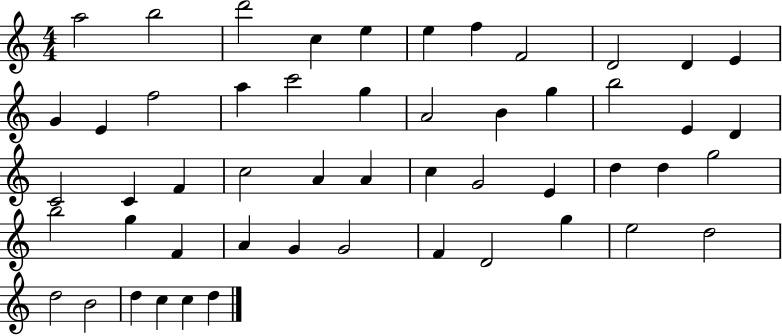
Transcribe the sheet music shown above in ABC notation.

X:1
T:
M:4/4
L:1/8
K:C
a4 b4 | d'4 c2 e2 | e2 f2 F4 | D4 D2 E2 |
G2 E2 f4 | a2 c'4 g2 | A4 B2 g2 | b4 E2 D2 |
C4 C2 F2 | c4 A2 A2 | c2 G4 E2 | d2 d2 g4 |
b4 g2 F2 | A2 G2 G4 | F2 D4 g2 | e4 d4 |
d4 B4 | d2 c2 c2 d2 |]